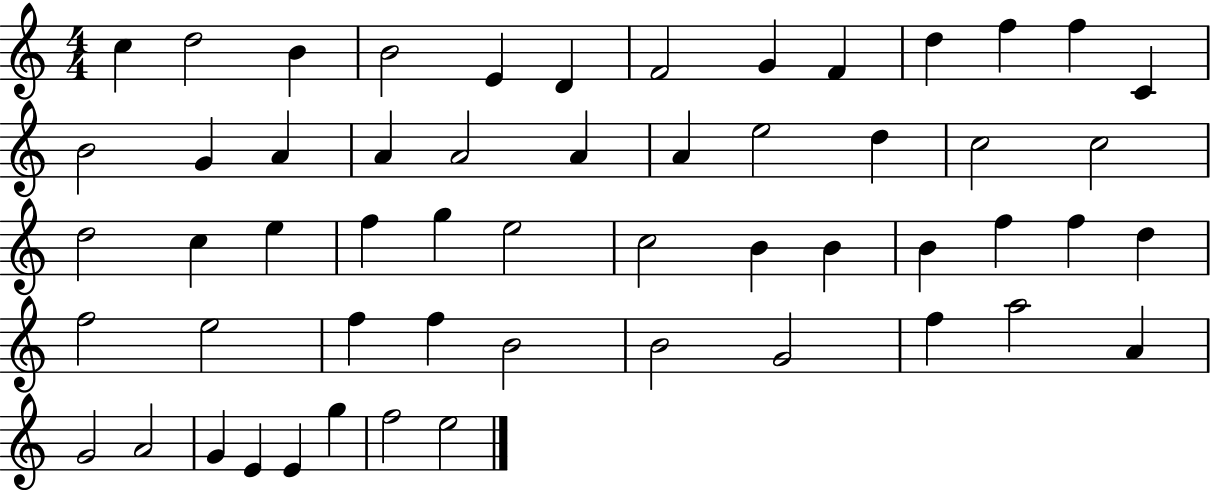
C5/q D5/h B4/q B4/h E4/q D4/q F4/h G4/q F4/q D5/q F5/q F5/q C4/q B4/h G4/q A4/q A4/q A4/h A4/q A4/q E5/h D5/q C5/h C5/h D5/h C5/q E5/q F5/q G5/q E5/h C5/h B4/q B4/q B4/q F5/q F5/q D5/q F5/h E5/h F5/q F5/q B4/h B4/h G4/h F5/q A5/h A4/q G4/h A4/h G4/q E4/q E4/q G5/q F5/h E5/h